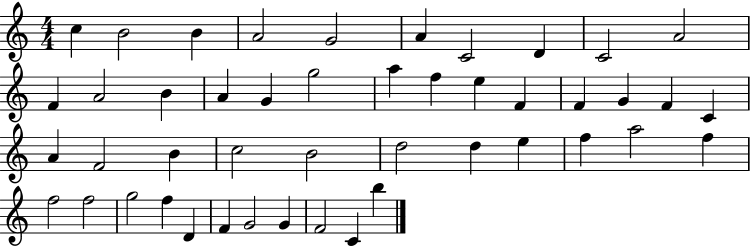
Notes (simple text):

C5/q B4/h B4/q A4/h G4/h A4/q C4/h D4/q C4/h A4/h F4/q A4/h B4/q A4/q G4/q G5/h A5/q F5/q E5/q F4/q F4/q G4/q F4/q C4/q A4/q F4/h B4/q C5/h B4/h D5/h D5/q E5/q F5/q A5/h F5/q F5/h F5/h G5/h F5/q D4/q F4/q G4/h G4/q F4/h C4/q B5/q